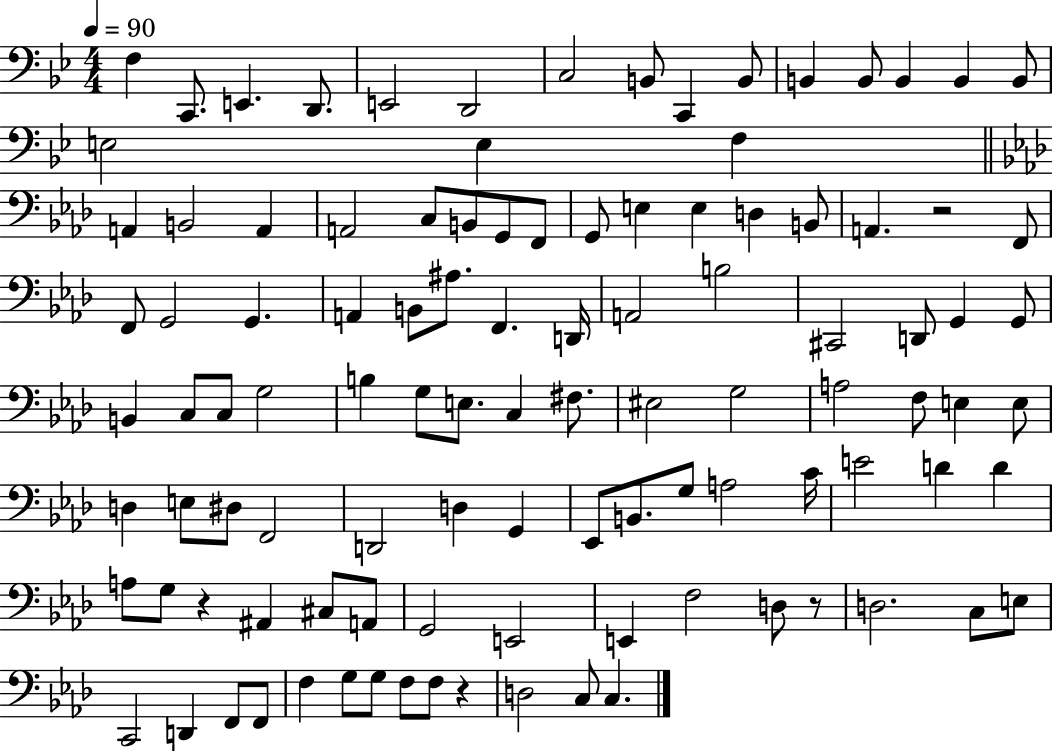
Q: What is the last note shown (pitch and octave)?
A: C3